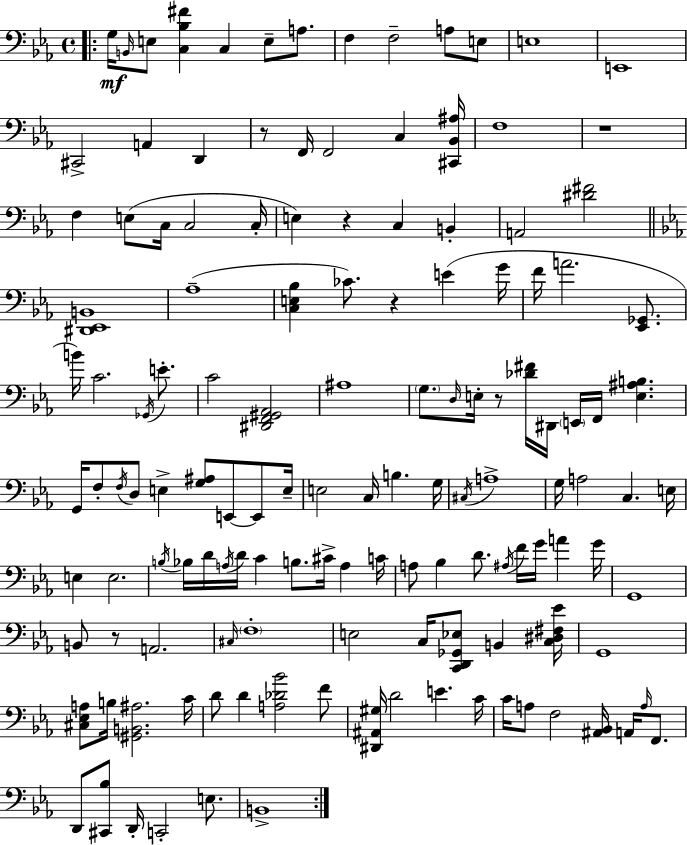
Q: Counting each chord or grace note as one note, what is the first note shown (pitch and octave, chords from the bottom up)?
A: G3